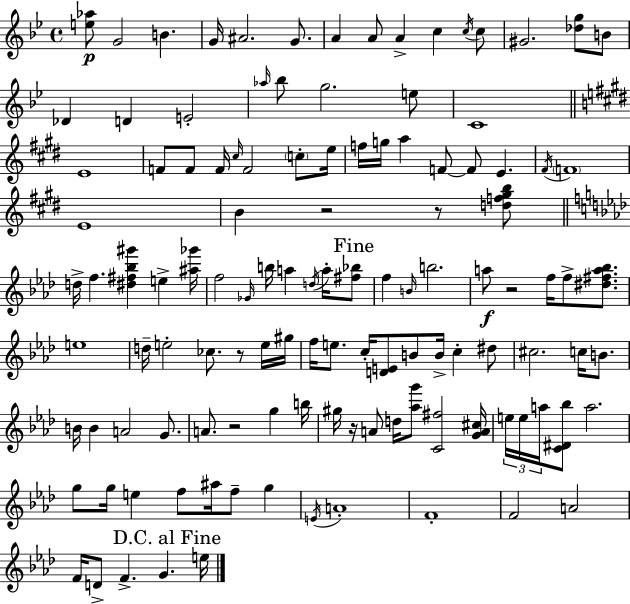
X:1
T:
M:C
L:1/8
K:Bb
!p![=e_a] G4 =B3 | G/2 ^A6 G3/2 | A2 A !accent!A2 c2 {/c/2} c | ^G6 [_d=g] =B |
_D2 =D2 .=E4 | {_a/2} b g6 =e | C8 ||
K:E
E8 | =F =F =F/2 {c/2} =F4 .=c e/2 | =f/2 =g/2 a2 =F- =F E3 | {/F/2} =F8 |
E8 | B2 z4 z [=d=fgb] ||
K:Ab
!accent!=d/2 f3 [^d^fb^g']2 !accent!=e2 [^a_g']/2 | f4 {_G/2} =b/2 =a2 {/=d/2} .=a/2 [^f_b] "^Fine"| f2 {=B/2} =b6 | !f!=a z4 f/2 !accent!f [^d^f=ab]3/2 |
=e8 | !tenuto!=d/2 .=e4 _c3/2 z =e/2 ^g/2 | f/2 =e3/2 .c/2 [=D=E] =B !accent!=B/2 .c2 ^d | ^c6 =c/2 =B3/2 |
=B/2 =B2 =A4 G3/2 | =A3/2 z4 g2 =b/2 | ^g/2 z/2 =A =d/2 [_a=g'] [C^f]4 [=G=A^c]/2 | (3=e/2 =e/2 =a/2 [C^Db] =a6 |
g g/2 =e2 f ^a/2 !tenuto!f g2 | {/=E/2} .=A8 | .F8 | F4 =A4 |
F/2 !accent!=D !accent!F3 G3 =e/2 "^D.C. al Fine"|]